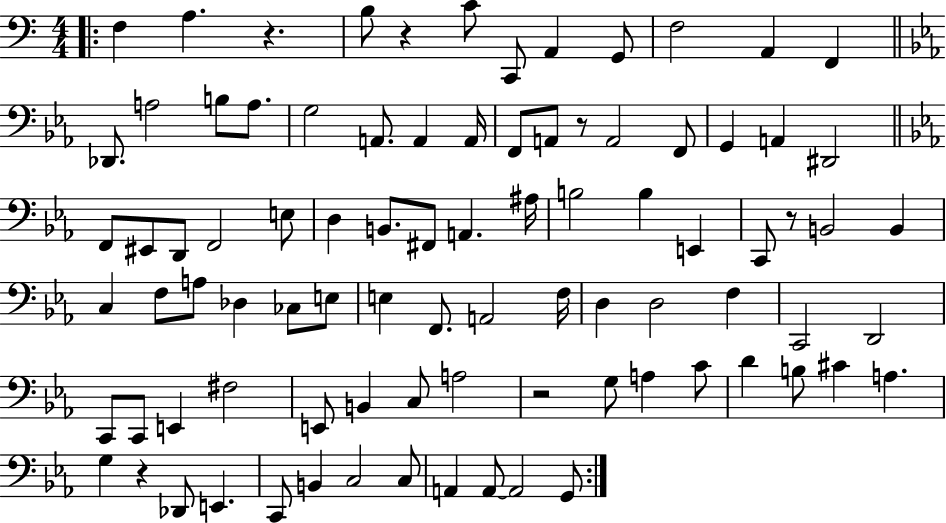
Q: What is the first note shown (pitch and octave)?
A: F3